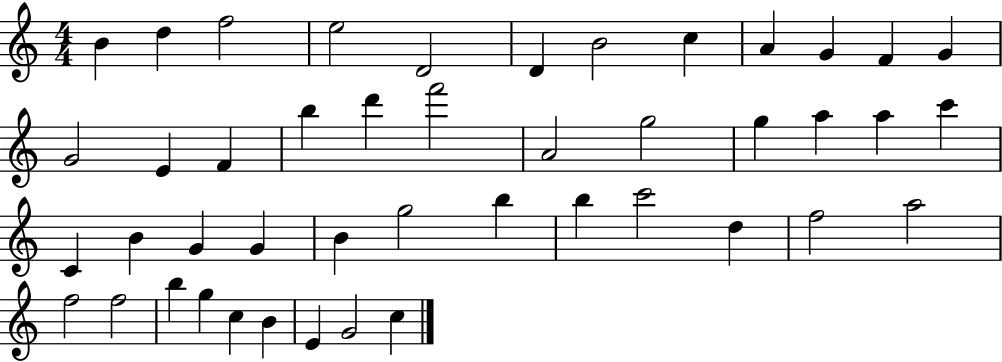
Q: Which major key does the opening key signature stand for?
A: C major